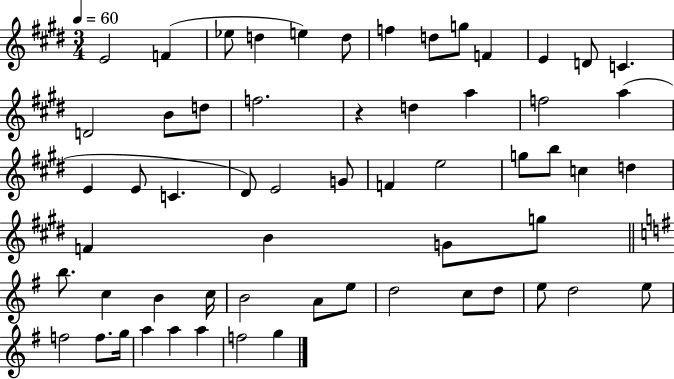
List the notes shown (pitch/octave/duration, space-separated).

E4/h F4/q Eb5/e D5/q E5/q D5/e F5/q D5/e G5/e F4/q E4/q D4/e C4/q. D4/h B4/e D5/e F5/h. R/q D5/q A5/q F5/h A5/q E4/q E4/e C4/q. D#4/e E4/h G4/e F4/q E5/h G5/e B5/e C5/q D5/q F4/q B4/q G4/e G5/e B5/e. C5/q B4/q C5/s B4/h A4/e E5/e D5/h C5/e D5/e E5/e D5/h E5/e F5/h F5/e. G5/s A5/q A5/q A5/q F5/h G5/q